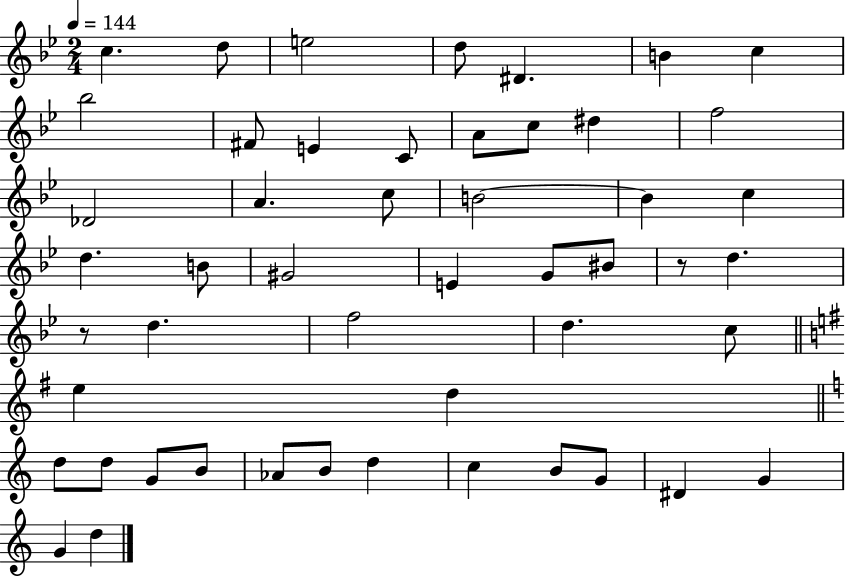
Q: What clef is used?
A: treble